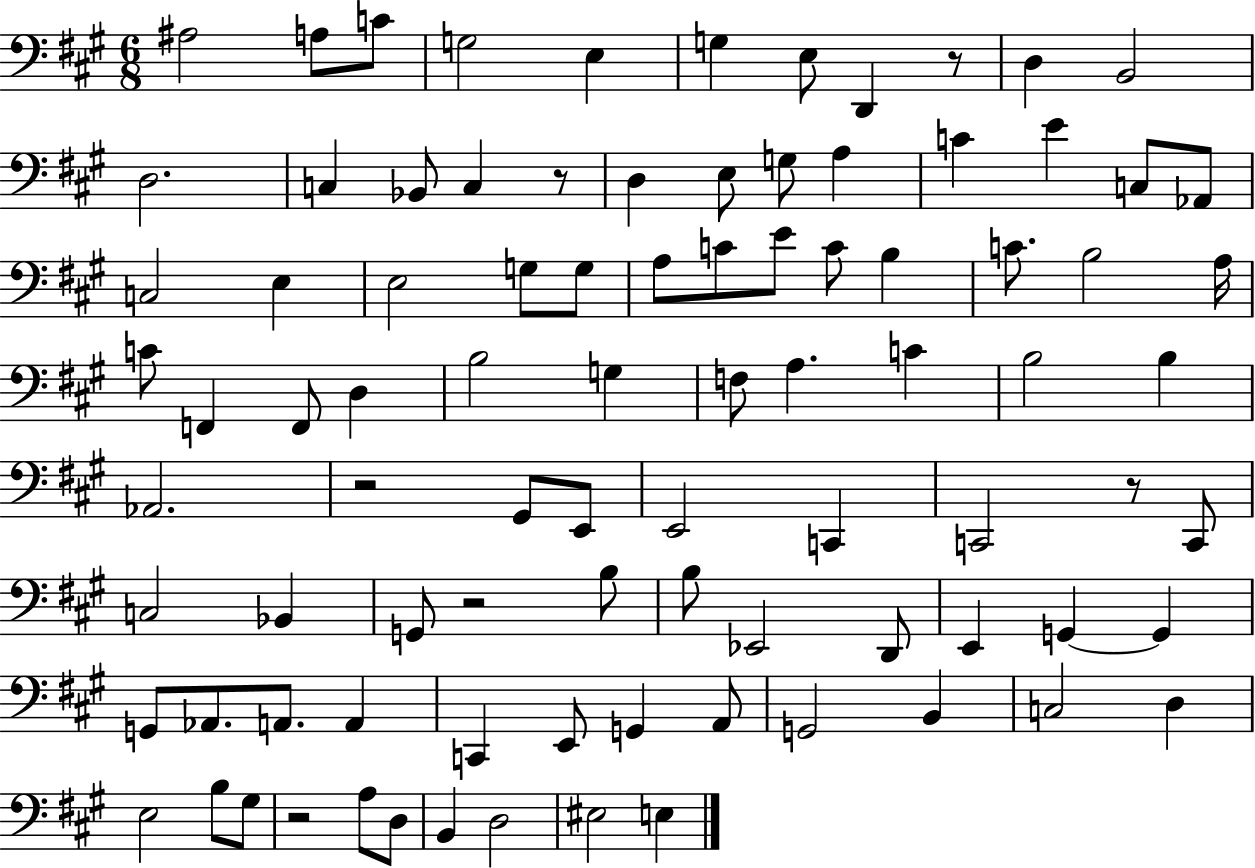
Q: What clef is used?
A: bass